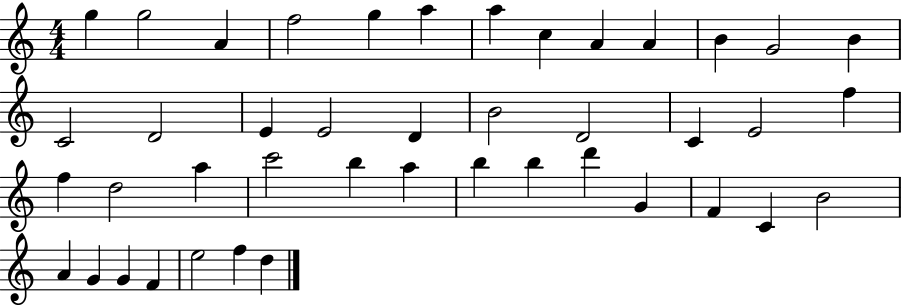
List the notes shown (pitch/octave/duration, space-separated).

G5/q G5/h A4/q F5/h G5/q A5/q A5/q C5/q A4/q A4/q B4/q G4/h B4/q C4/h D4/h E4/q E4/h D4/q B4/h D4/h C4/q E4/h F5/q F5/q D5/h A5/q C6/h B5/q A5/q B5/q B5/q D6/q G4/q F4/q C4/q B4/h A4/q G4/q G4/q F4/q E5/h F5/q D5/q